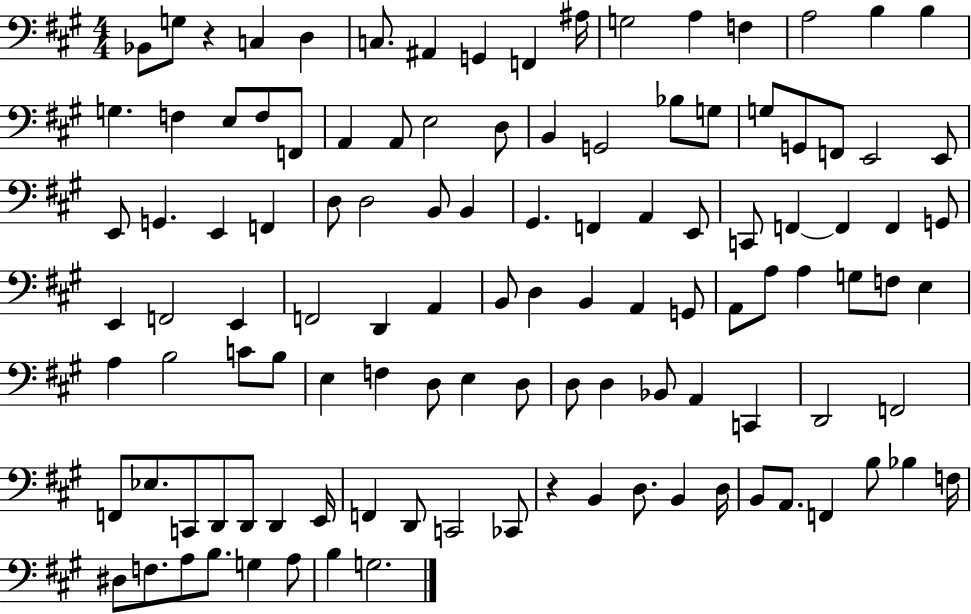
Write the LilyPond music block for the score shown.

{
  \clef bass
  \numericTimeSignature
  \time 4/4
  \key a \major
  bes,8 g8 r4 c4 d4 | c8. ais,4 g,4 f,4 ais16 | g2 a4 f4 | a2 b4 b4 | \break g4. f4 e8 f8 f,8 | a,4 a,8 e2 d8 | b,4 g,2 bes8 g8 | g8 g,8 f,8 e,2 e,8 | \break e,8 g,4. e,4 f,4 | d8 d2 b,8 b,4 | gis,4. f,4 a,4 e,8 | c,8 f,4~ f,4 f,4 g,8 | \break e,4 f,2 e,4 | f,2 d,4 a,4 | b,8 d4 b,4 a,4 g,8 | a,8 a8 a4 g8 f8 e4 | \break a4 b2 c'8 b8 | e4 f4 d8 e4 d8 | d8 d4 bes,8 a,4 c,4 | d,2 f,2 | \break f,8 ees8. c,8 d,8 d,8 d,4 e,16 | f,4 d,8 c,2 ces,8 | r4 b,4 d8. b,4 d16 | b,8 a,8. f,4 b8 bes4 f16 | \break dis8 f8. a8 b8. g4 a8 | b4 g2. | \bar "|."
}